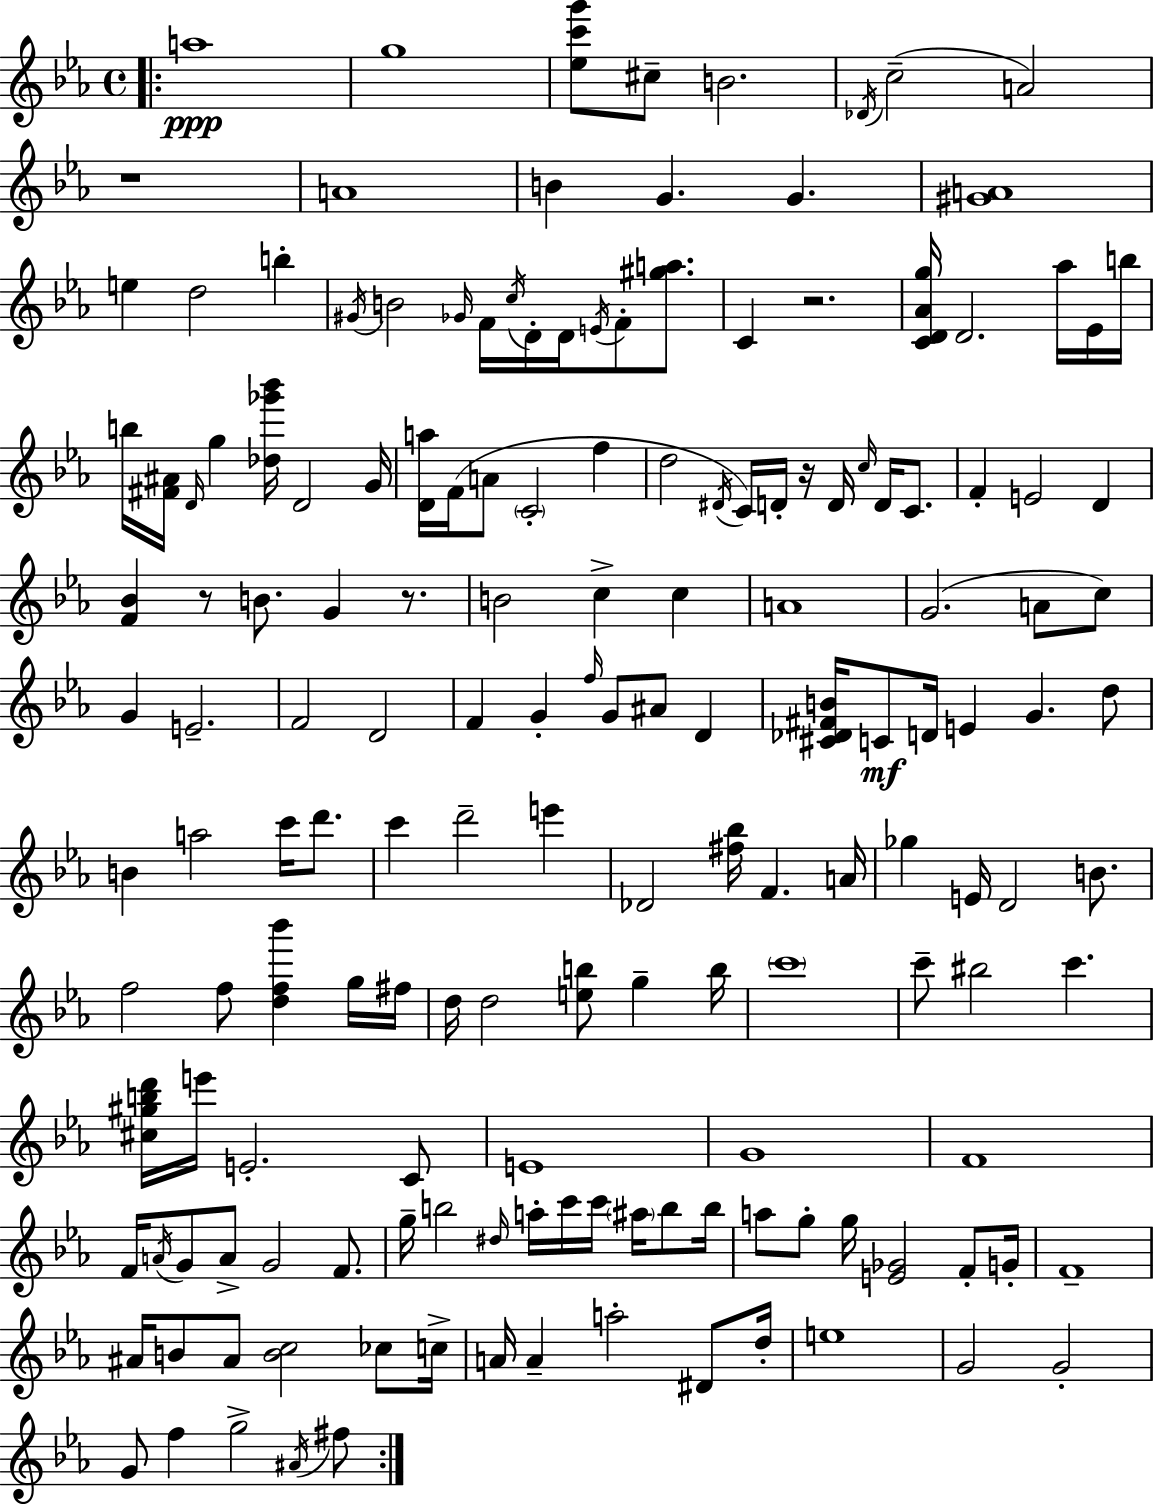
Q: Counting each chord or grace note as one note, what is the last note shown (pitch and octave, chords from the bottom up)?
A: F#5